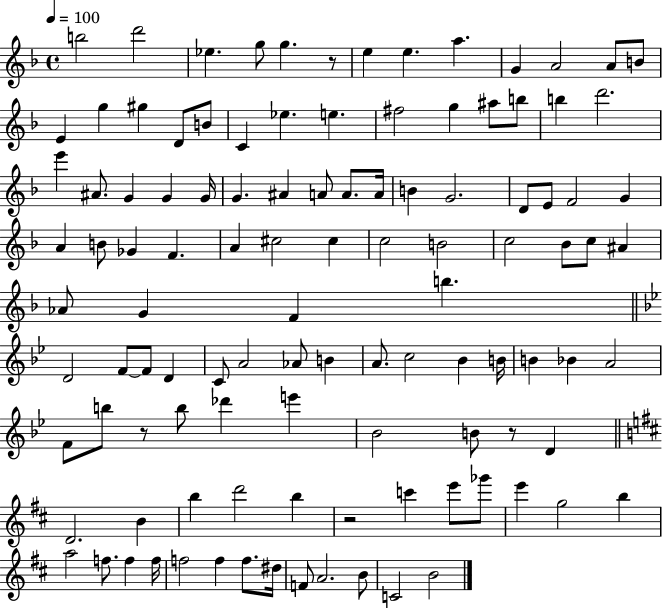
X:1
T:
M:C
L:1/8
Q:1/4=100
K:F
=b4 d'4 | _e3 g g3 z | e2 e3 a3 | G2 A4 A =B |
E2 g2 ^g2 D =B | C2 _e3 =e3 | ^f4 g2 ^a =b | =b2 d'6 |
e'2 ^A3/2 G2 G2 G/2 | G3 ^A2 =A =A3/2 =A/2 | =B2 G6 | D E F4 G2 |
A2 =B _G2 F3 | A2 ^c4 ^c2 | c4 =B4 | c4 B c ^A2 |
_A G2 F2 =b3 ||
K:Gm
D4 F- F D2 | C A4 _A =B2 | A3/2 c4 B2 =B/2 | =B2 _B2 A4 |
F =b z =b _d'2 =e'2 | B4 =B z D2 ||
K:D
D6 B2 | b2 d'4 b2 | z4 =c'2 e' _g' | e'2 g4 b2 |
a4 =f3/2 =f2 =f/2 | =f4 =f2 =f3/2 ^d/2 | =F A6 B | =C4 B4 |]